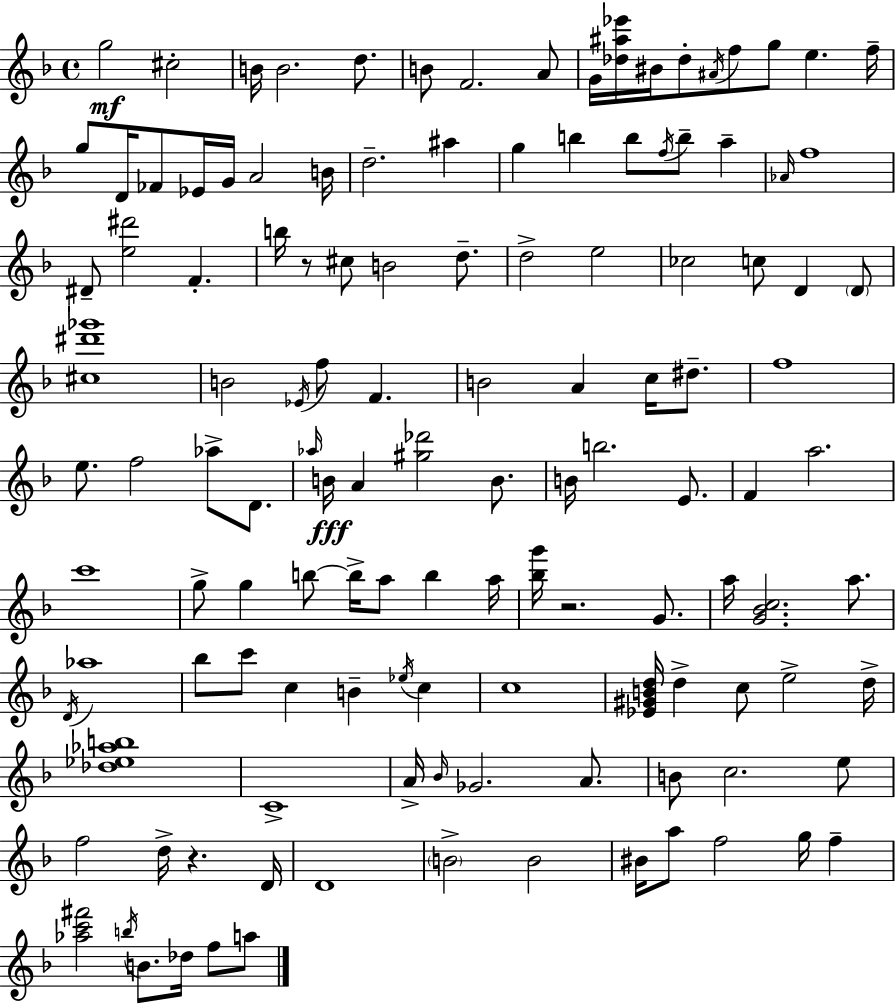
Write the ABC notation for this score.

X:1
T:
M:C
L:1/8
K:Dm
!mf!g4 .^c4 | =B/2 =B6 d3/2 | =B F6 A | G/2 [_d^a_e']/2 ^B/2 ._d {/^A/2} f g =e3 !tenuto!f/2 |
g D/2 _F _E/2 G/2 A4 =B/2 | !tenuto!d6 ^a2 | g2 =b2 =b {/f/2} !tenuto!=b !tenuto!a2 | {_A/2} f8 |
!tenuto!^D [e^d']4 .F3 | =b/2 z ^c =B4 !tenuto!d3/2 | !accent!d4 e4 | _c4 =c D2 D |
[^c^d'_g']8 | =B4 {/_E/2} f F3 | =B4 A2 c/2 !tenuto!^d3/2 | f8 |
e3/2 f4 !accent!_a D3/2 | {_a/2} !fff!=B/2 =A2 [^g_d']4 =B3/2 | =B/2 =b6 E3/2 | F2 a6 |
c'8 | !accent!g g2 =b- !accent!=b/2 a =b2 a/2 | [bg']/2 z6 G3/2 | a/2 [GBc]6 a3/2 |
{/D/2} _a8 | b c' c2 !tenuto!=B2 {/_e/2} c2 | c8 | [_E^G=Bd]/2 !accent!d2 c !accent!=e4 !accent!d/2 |
[_d_e_a=b]8 | !accent!C8 | !accent!A/2 {B/2} _G6 A3/2 | =B c6 e |
f4 !accent!d/2 z3 D/2 | D8 | !accent!=B4 =B4 | ^B/2 a f4 g/2 !tenuto!f2 |
[_ac'^f']4 {/=b/2} =B3/2 _d/2 =f =a |]